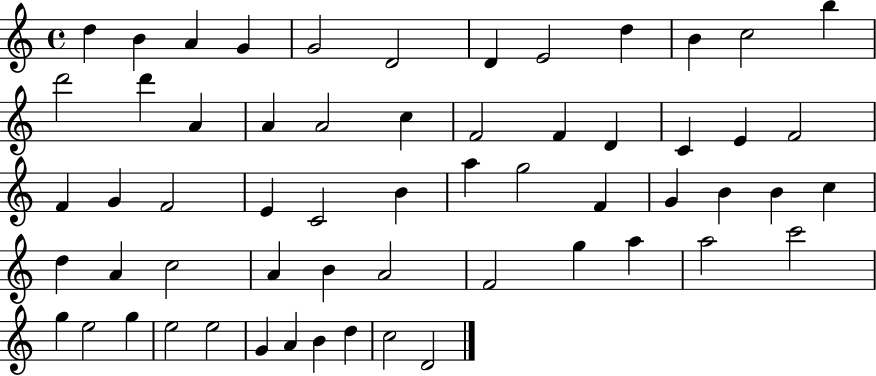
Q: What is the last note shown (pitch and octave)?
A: D4